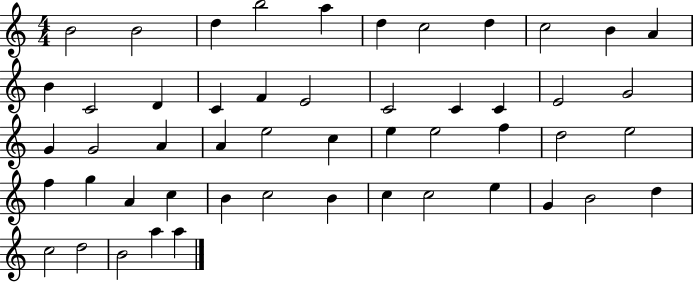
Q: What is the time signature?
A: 4/4